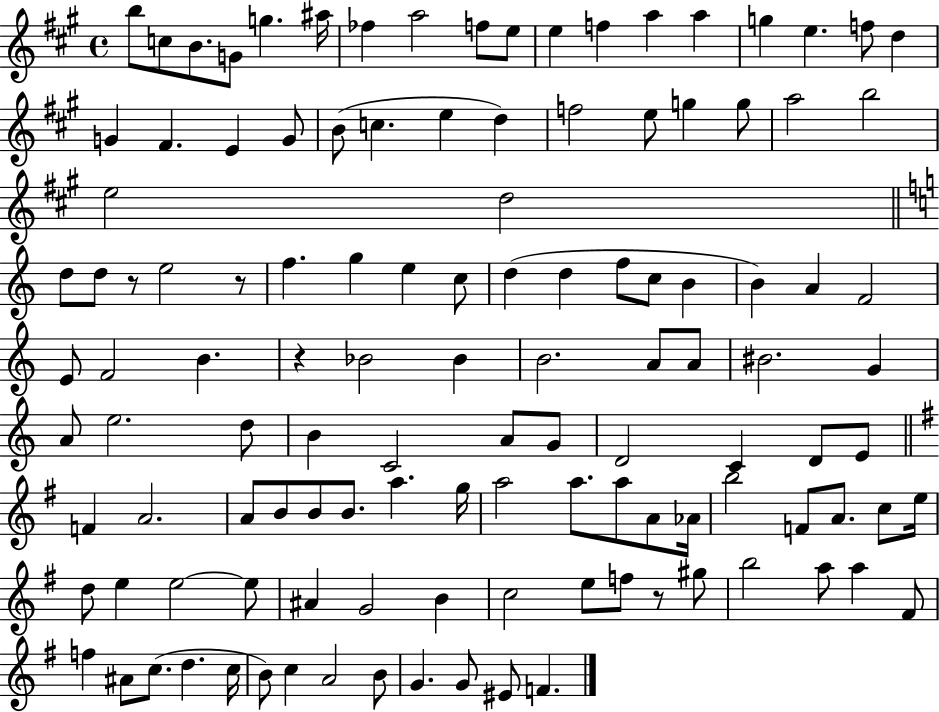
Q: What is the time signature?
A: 4/4